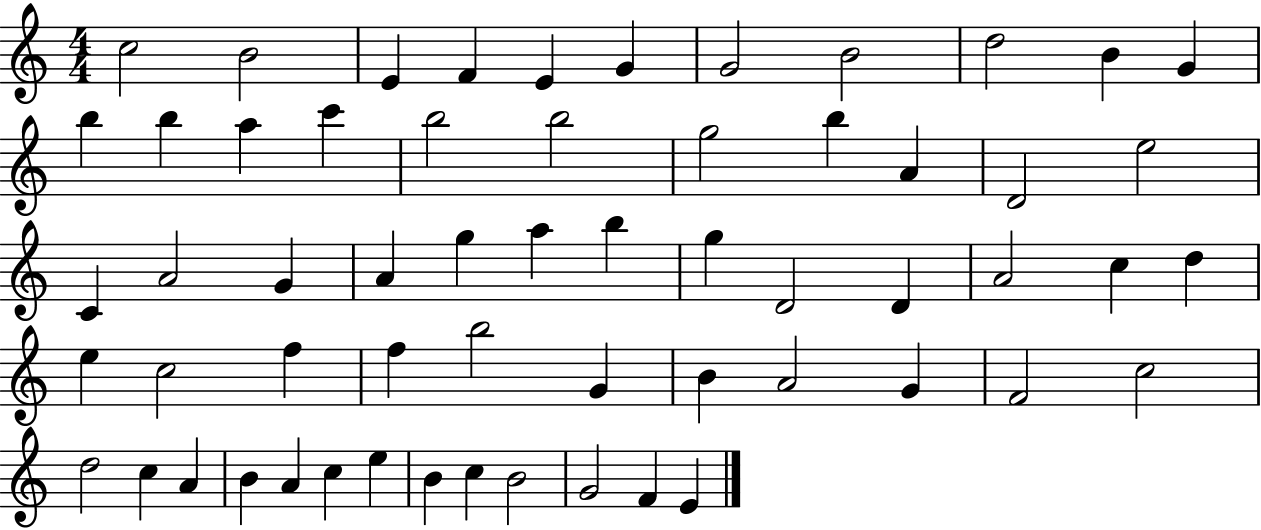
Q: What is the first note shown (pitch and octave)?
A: C5